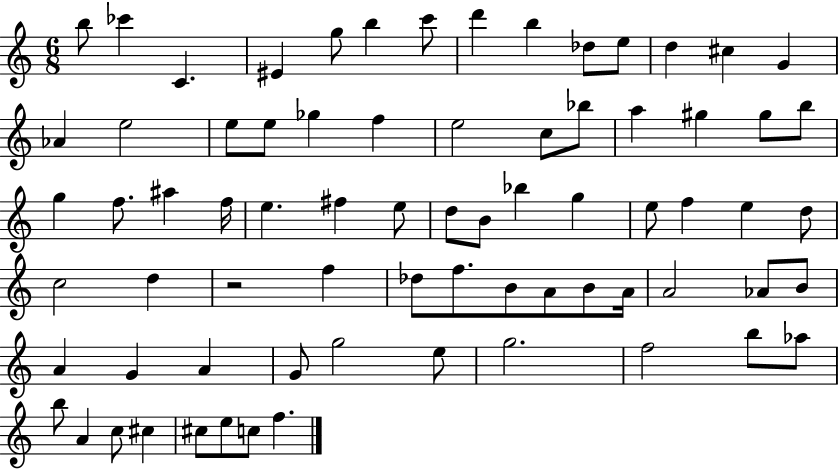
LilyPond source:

{
  \clef treble
  \numericTimeSignature
  \time 6/8
  \key c \major
  b''8 ces'''4 c'4. | eis'4 g''8 b''4 c'''8 | d'''4 b''4 des''8 e''8 | d''4 cis''4 g'4 | \break aes'4 e''2 | e''8 e''8 ges''4 f''4 | e''2 c''8 bes''8 | a''4 gis''4 gis''8 b''8 | \break g''4 f''8. ais''4 f''16 | e''4. fis''4 e''8 | d''8 b'8 bes''4 g''4 | e''8 f''4 e''4 d''8 | \break c''2 d''4 | r2 f''4 | des''8 f''8. b'8 a'8 b'8 a'16 | a'2 aes'8 b'8 | \break a'4 g'4 a'4 | g'8 g''2 e''8 | g''2. | f''2 b''8 aes''8 | \break b''8 a'4 c''8 cis''4 | cis''8 e''8 c''8 f''4. | \bar "|."
}